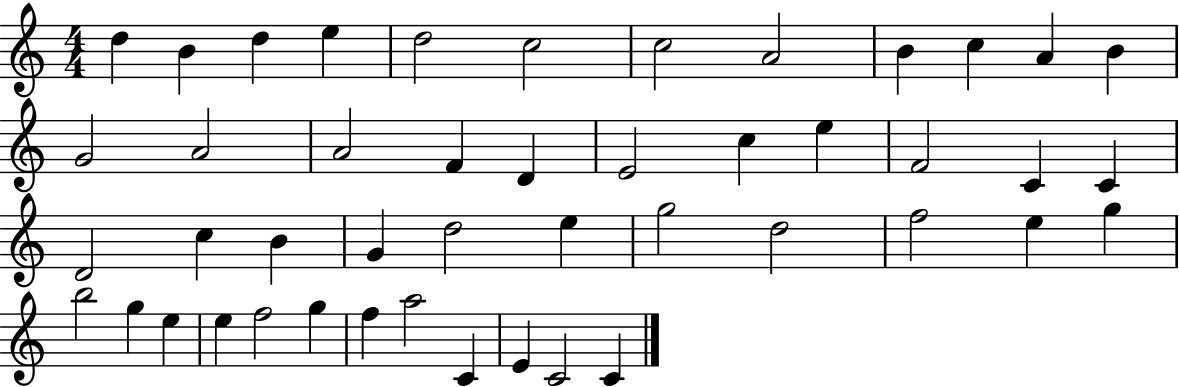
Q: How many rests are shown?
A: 0